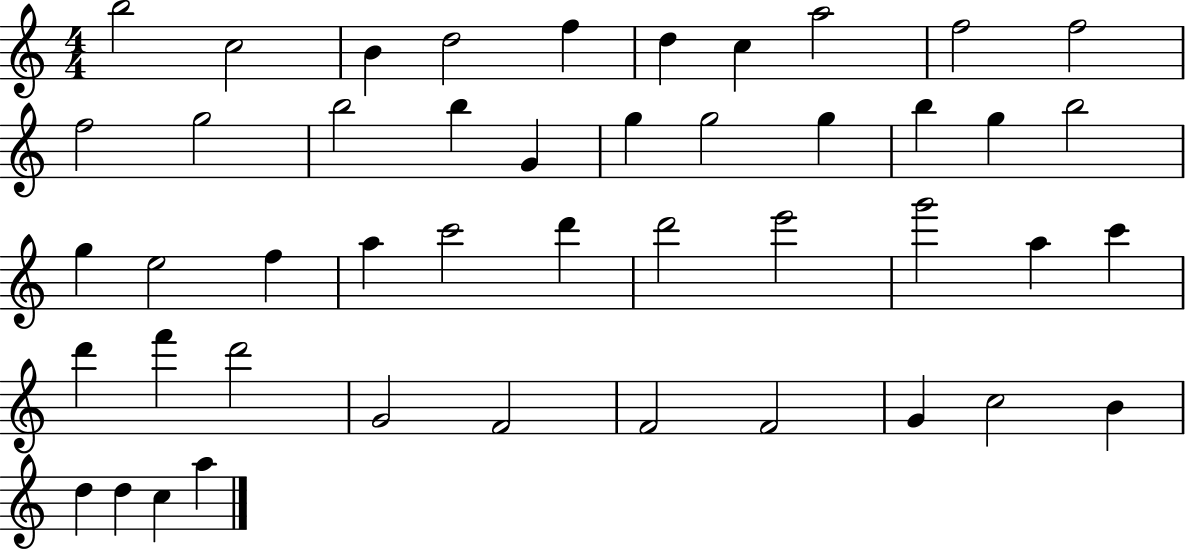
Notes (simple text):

B5/h C5/h B4/q D5/h F5/q D5/q C5/q A5/h F5/h F5/h F5/h G5/h B5/h B5/q G4/q G5/q G5/h G5/q B5/q G5/q B5/h G5/q E5/h F5/q A5/q C6/h D6/q D6/h E6/h G6/h A5/q C6/q D6/q F6/q D6/h G4/h F4/h F4/h F4/h G4/q C5/h B4/q D5/q D5/q C5/q A5/q